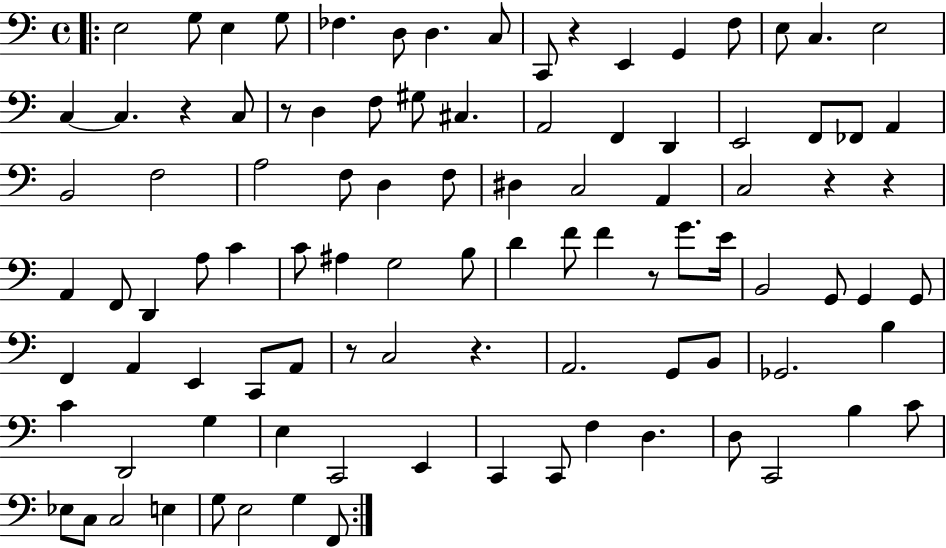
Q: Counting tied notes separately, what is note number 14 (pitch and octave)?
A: C3